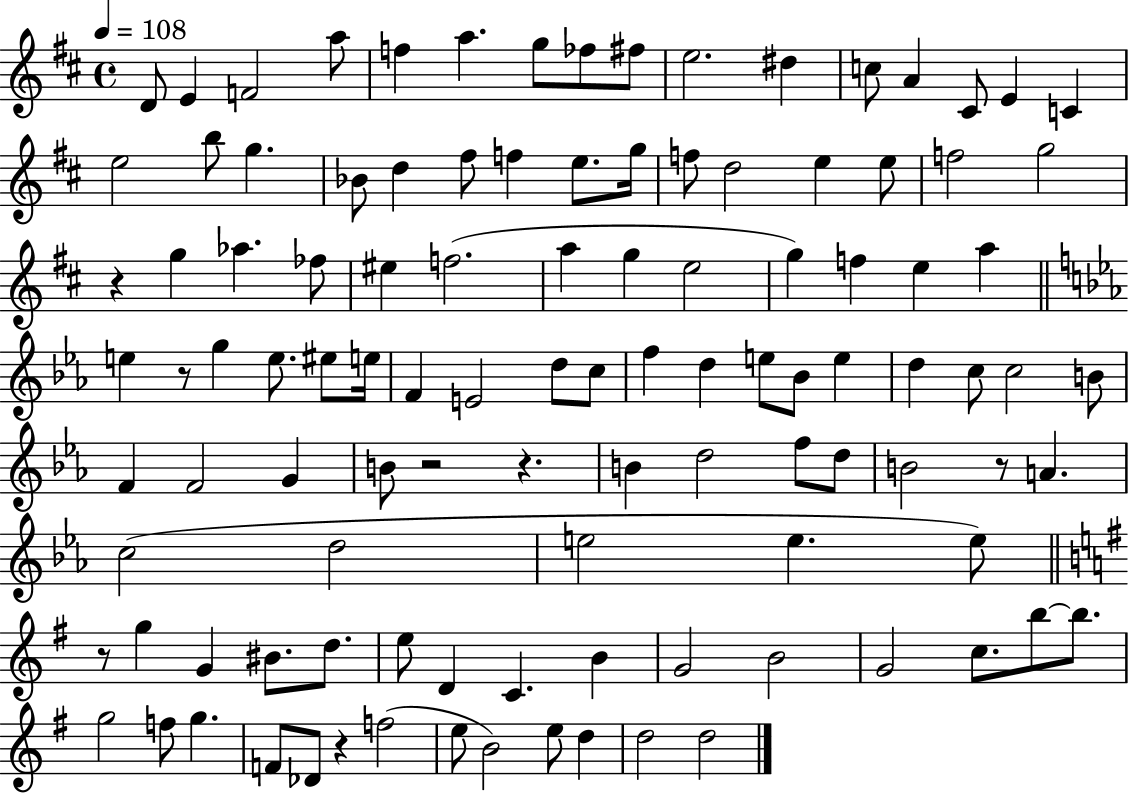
X:1
T:
M:C
L:1/8
Q:1/4=108
K:D
D E2 =F4 a | =f2 a3 g _f ^f | e6 ^d2 | =c A2 ^C E2 =C2 |
e4 b g3 | _B d2 f =f2 e3/2 g/2 | =f d4 e2 e | =f4 g4 |
z2 g2 _a3 _f | ^e2 (=f6 | a2 g2 e4 | g2) =f2 e2 a2 ||
K:Eb
=e2 z g2 =e3/2 ^e =e/2 | F2 =E4 d c | f2 d2 =e B =e2 | d2 c c4 =B |
F2 F4 G2 | =B z4 z3 | =B2 d4 f d | =B4 z =A3 |
(c4 d4 | =e4 =e3 =e) ||
K:Em
z g2 G2 ^B3/2 d3/2 | e D2 C3 B2 | G4 B4 | G4 c3/2 b- b3/2 |
g4 =f g3 | =F _D z2 (=f4 | e B4) e d2 | d4 d4 |]